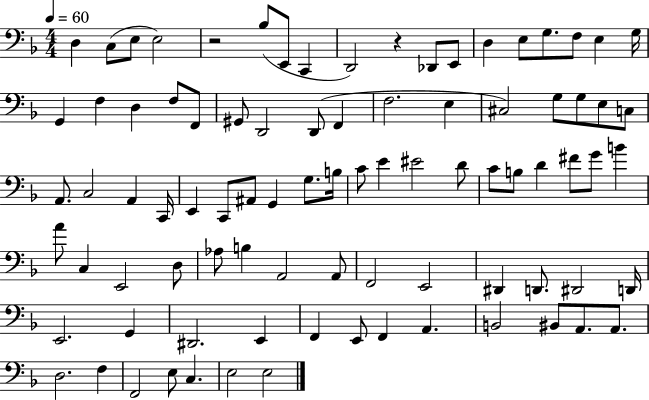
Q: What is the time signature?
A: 4/4